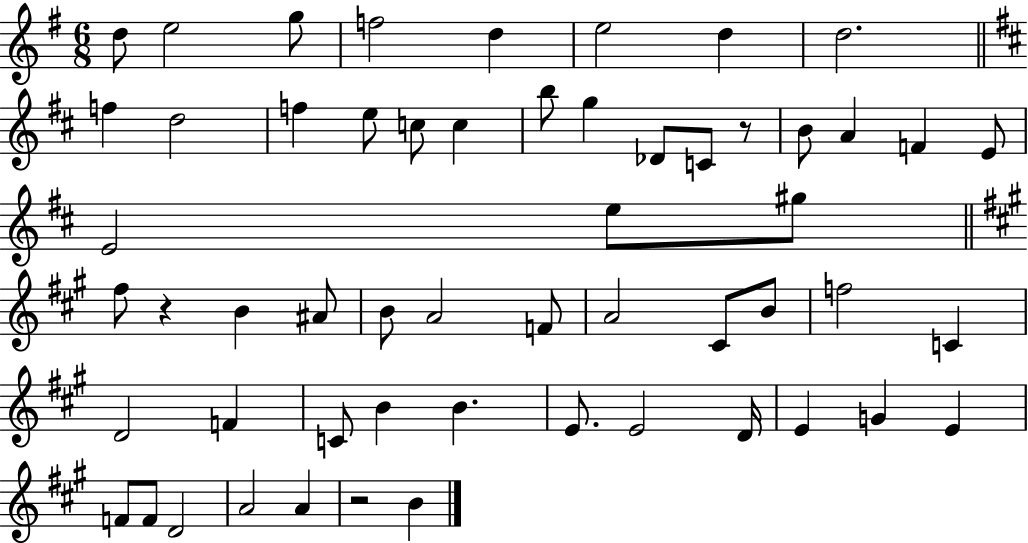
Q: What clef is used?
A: treble